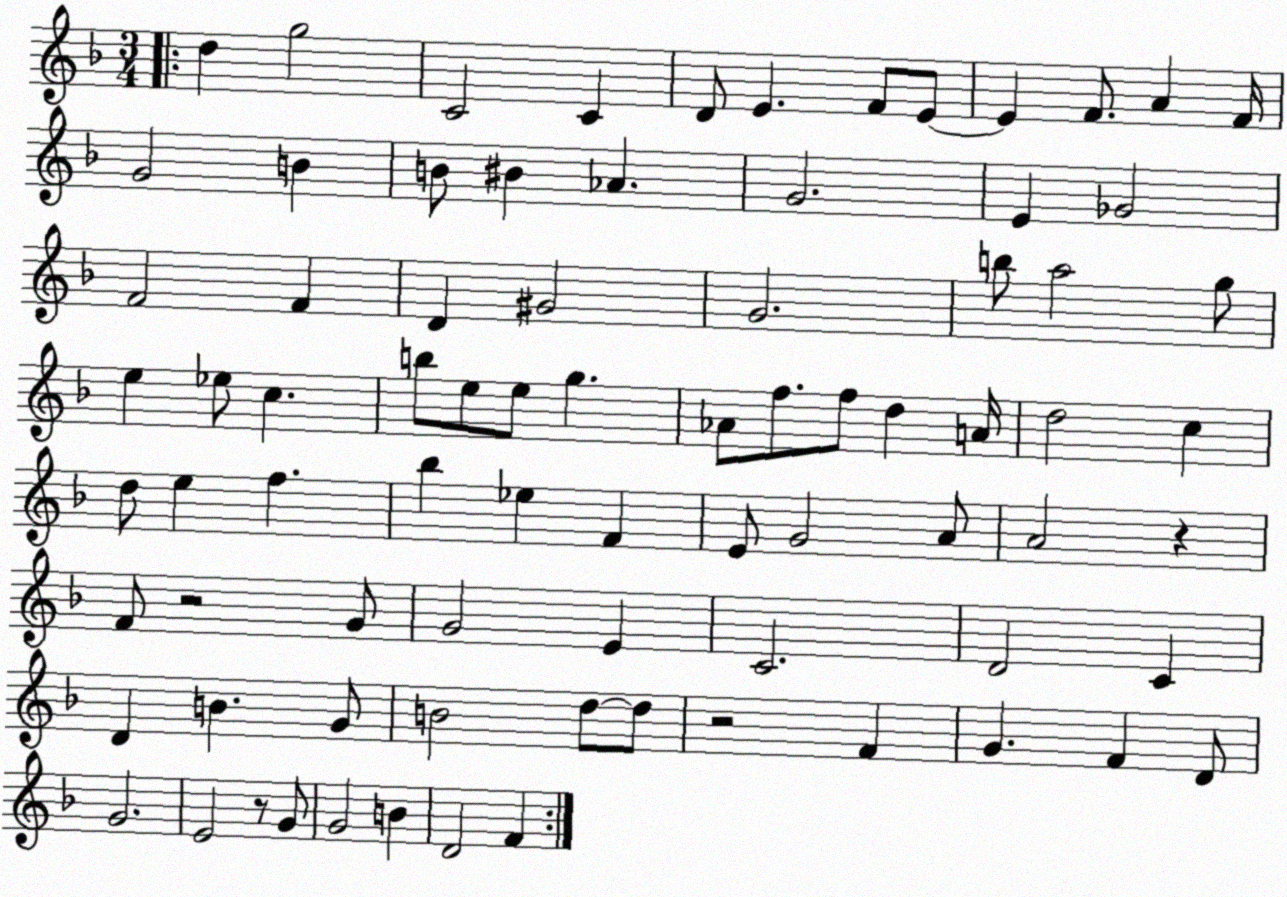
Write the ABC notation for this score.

X:1
T:
M:3/4
L:1/8
K:F
|: d2 g4 | C4 C2 | D E3 F E- | E2 F3/2 A2 F/2 |
G4 =B2 | =B ^B2 _A3 | G6 | E2 _G4 |
F4 F2 | D2 ^G4 | G6 | =b a4 g |
e2 _e c3 | =b e e g3 | _A f3/2 f d2 =A/2 | d4 c2 |
d e2 f3 | b2 _e2 F2 | E G4 A | A4 z2 |
F z4 G | G4 E2 | C6 | D4 C2 |
D2 =B3 G | =B4 d- d | z4 F2 | G3 F2 D |
G6 | E4 z G | G4 =B2 | D4 F2 :|